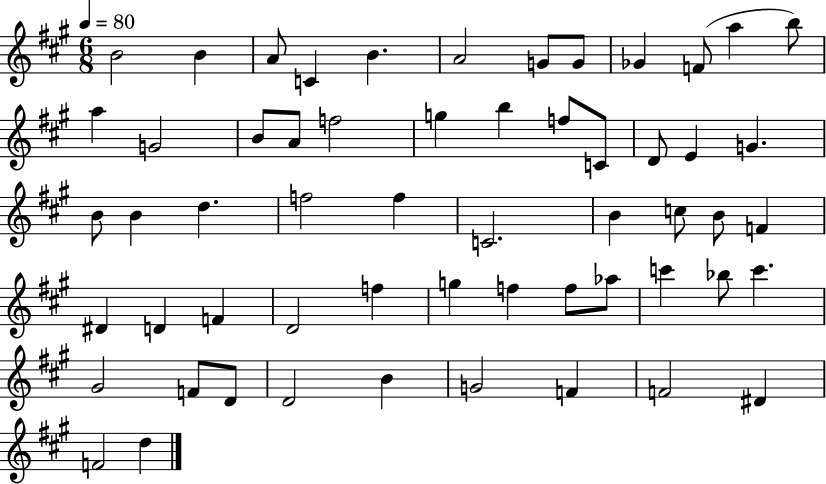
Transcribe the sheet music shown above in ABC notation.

X:1
T:
M:6/8
L:1/8
Q:1/4=80
K:A
B4 B2 | A =C2 B3 | A4 =G =G | _G2 (=F a2 b) |
a2 =G4 | B A =f4 | =g2 b2 =f =C | D E2 =G3 |
B B2 d3 | =f4 =f2 | =C6 | B2 =c B =F2 |
^D2 =D2 =F2 | D4 =f2 | =g2 =f2 =f _a | =c'2 _b =c'3 |
G4 =F D | D4 B2 | =G4 =F2 | =F4 ^D2 |
=F4 d2 |]